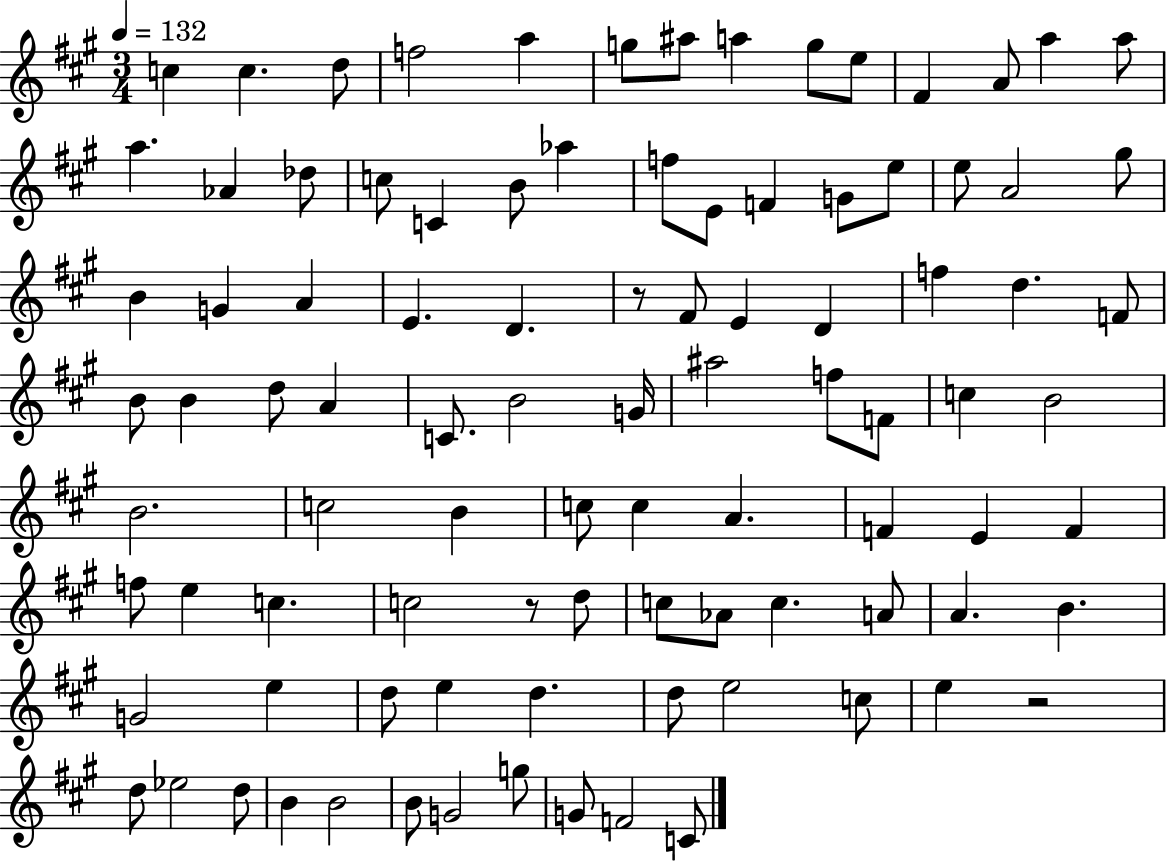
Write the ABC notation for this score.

X:1
T:
M:3/4
L:1/8
Q:1/4=132
K:A
=c2 =c3 d | =f4 a2 | =g ^a =a2 =g e | F2 A a2 a |
a3 _A2 _d | =c =C2 B _a2 | =f E =F2 =G e | e A4 g |
B2 =G2 A2 | E3 D3 | z F E2 D2 | =f2 d3 =F |
B B2 d A2 | =C3/2 B4 =G/2 | ^a4 =f =F | =c2 B4 |
B6 | =c4 B2 | =c =c2 A3 | =F2 E2 =F2 |
=f e2 =c3 | =c4 z d | =c _A =c3 =A | A3 B3 |
=G4 e2 | d e2 d3 | d e4 =c | e2 z4 |
d _e4 d | B2 B4 | B =G4 =g | =G =F4 =C |]